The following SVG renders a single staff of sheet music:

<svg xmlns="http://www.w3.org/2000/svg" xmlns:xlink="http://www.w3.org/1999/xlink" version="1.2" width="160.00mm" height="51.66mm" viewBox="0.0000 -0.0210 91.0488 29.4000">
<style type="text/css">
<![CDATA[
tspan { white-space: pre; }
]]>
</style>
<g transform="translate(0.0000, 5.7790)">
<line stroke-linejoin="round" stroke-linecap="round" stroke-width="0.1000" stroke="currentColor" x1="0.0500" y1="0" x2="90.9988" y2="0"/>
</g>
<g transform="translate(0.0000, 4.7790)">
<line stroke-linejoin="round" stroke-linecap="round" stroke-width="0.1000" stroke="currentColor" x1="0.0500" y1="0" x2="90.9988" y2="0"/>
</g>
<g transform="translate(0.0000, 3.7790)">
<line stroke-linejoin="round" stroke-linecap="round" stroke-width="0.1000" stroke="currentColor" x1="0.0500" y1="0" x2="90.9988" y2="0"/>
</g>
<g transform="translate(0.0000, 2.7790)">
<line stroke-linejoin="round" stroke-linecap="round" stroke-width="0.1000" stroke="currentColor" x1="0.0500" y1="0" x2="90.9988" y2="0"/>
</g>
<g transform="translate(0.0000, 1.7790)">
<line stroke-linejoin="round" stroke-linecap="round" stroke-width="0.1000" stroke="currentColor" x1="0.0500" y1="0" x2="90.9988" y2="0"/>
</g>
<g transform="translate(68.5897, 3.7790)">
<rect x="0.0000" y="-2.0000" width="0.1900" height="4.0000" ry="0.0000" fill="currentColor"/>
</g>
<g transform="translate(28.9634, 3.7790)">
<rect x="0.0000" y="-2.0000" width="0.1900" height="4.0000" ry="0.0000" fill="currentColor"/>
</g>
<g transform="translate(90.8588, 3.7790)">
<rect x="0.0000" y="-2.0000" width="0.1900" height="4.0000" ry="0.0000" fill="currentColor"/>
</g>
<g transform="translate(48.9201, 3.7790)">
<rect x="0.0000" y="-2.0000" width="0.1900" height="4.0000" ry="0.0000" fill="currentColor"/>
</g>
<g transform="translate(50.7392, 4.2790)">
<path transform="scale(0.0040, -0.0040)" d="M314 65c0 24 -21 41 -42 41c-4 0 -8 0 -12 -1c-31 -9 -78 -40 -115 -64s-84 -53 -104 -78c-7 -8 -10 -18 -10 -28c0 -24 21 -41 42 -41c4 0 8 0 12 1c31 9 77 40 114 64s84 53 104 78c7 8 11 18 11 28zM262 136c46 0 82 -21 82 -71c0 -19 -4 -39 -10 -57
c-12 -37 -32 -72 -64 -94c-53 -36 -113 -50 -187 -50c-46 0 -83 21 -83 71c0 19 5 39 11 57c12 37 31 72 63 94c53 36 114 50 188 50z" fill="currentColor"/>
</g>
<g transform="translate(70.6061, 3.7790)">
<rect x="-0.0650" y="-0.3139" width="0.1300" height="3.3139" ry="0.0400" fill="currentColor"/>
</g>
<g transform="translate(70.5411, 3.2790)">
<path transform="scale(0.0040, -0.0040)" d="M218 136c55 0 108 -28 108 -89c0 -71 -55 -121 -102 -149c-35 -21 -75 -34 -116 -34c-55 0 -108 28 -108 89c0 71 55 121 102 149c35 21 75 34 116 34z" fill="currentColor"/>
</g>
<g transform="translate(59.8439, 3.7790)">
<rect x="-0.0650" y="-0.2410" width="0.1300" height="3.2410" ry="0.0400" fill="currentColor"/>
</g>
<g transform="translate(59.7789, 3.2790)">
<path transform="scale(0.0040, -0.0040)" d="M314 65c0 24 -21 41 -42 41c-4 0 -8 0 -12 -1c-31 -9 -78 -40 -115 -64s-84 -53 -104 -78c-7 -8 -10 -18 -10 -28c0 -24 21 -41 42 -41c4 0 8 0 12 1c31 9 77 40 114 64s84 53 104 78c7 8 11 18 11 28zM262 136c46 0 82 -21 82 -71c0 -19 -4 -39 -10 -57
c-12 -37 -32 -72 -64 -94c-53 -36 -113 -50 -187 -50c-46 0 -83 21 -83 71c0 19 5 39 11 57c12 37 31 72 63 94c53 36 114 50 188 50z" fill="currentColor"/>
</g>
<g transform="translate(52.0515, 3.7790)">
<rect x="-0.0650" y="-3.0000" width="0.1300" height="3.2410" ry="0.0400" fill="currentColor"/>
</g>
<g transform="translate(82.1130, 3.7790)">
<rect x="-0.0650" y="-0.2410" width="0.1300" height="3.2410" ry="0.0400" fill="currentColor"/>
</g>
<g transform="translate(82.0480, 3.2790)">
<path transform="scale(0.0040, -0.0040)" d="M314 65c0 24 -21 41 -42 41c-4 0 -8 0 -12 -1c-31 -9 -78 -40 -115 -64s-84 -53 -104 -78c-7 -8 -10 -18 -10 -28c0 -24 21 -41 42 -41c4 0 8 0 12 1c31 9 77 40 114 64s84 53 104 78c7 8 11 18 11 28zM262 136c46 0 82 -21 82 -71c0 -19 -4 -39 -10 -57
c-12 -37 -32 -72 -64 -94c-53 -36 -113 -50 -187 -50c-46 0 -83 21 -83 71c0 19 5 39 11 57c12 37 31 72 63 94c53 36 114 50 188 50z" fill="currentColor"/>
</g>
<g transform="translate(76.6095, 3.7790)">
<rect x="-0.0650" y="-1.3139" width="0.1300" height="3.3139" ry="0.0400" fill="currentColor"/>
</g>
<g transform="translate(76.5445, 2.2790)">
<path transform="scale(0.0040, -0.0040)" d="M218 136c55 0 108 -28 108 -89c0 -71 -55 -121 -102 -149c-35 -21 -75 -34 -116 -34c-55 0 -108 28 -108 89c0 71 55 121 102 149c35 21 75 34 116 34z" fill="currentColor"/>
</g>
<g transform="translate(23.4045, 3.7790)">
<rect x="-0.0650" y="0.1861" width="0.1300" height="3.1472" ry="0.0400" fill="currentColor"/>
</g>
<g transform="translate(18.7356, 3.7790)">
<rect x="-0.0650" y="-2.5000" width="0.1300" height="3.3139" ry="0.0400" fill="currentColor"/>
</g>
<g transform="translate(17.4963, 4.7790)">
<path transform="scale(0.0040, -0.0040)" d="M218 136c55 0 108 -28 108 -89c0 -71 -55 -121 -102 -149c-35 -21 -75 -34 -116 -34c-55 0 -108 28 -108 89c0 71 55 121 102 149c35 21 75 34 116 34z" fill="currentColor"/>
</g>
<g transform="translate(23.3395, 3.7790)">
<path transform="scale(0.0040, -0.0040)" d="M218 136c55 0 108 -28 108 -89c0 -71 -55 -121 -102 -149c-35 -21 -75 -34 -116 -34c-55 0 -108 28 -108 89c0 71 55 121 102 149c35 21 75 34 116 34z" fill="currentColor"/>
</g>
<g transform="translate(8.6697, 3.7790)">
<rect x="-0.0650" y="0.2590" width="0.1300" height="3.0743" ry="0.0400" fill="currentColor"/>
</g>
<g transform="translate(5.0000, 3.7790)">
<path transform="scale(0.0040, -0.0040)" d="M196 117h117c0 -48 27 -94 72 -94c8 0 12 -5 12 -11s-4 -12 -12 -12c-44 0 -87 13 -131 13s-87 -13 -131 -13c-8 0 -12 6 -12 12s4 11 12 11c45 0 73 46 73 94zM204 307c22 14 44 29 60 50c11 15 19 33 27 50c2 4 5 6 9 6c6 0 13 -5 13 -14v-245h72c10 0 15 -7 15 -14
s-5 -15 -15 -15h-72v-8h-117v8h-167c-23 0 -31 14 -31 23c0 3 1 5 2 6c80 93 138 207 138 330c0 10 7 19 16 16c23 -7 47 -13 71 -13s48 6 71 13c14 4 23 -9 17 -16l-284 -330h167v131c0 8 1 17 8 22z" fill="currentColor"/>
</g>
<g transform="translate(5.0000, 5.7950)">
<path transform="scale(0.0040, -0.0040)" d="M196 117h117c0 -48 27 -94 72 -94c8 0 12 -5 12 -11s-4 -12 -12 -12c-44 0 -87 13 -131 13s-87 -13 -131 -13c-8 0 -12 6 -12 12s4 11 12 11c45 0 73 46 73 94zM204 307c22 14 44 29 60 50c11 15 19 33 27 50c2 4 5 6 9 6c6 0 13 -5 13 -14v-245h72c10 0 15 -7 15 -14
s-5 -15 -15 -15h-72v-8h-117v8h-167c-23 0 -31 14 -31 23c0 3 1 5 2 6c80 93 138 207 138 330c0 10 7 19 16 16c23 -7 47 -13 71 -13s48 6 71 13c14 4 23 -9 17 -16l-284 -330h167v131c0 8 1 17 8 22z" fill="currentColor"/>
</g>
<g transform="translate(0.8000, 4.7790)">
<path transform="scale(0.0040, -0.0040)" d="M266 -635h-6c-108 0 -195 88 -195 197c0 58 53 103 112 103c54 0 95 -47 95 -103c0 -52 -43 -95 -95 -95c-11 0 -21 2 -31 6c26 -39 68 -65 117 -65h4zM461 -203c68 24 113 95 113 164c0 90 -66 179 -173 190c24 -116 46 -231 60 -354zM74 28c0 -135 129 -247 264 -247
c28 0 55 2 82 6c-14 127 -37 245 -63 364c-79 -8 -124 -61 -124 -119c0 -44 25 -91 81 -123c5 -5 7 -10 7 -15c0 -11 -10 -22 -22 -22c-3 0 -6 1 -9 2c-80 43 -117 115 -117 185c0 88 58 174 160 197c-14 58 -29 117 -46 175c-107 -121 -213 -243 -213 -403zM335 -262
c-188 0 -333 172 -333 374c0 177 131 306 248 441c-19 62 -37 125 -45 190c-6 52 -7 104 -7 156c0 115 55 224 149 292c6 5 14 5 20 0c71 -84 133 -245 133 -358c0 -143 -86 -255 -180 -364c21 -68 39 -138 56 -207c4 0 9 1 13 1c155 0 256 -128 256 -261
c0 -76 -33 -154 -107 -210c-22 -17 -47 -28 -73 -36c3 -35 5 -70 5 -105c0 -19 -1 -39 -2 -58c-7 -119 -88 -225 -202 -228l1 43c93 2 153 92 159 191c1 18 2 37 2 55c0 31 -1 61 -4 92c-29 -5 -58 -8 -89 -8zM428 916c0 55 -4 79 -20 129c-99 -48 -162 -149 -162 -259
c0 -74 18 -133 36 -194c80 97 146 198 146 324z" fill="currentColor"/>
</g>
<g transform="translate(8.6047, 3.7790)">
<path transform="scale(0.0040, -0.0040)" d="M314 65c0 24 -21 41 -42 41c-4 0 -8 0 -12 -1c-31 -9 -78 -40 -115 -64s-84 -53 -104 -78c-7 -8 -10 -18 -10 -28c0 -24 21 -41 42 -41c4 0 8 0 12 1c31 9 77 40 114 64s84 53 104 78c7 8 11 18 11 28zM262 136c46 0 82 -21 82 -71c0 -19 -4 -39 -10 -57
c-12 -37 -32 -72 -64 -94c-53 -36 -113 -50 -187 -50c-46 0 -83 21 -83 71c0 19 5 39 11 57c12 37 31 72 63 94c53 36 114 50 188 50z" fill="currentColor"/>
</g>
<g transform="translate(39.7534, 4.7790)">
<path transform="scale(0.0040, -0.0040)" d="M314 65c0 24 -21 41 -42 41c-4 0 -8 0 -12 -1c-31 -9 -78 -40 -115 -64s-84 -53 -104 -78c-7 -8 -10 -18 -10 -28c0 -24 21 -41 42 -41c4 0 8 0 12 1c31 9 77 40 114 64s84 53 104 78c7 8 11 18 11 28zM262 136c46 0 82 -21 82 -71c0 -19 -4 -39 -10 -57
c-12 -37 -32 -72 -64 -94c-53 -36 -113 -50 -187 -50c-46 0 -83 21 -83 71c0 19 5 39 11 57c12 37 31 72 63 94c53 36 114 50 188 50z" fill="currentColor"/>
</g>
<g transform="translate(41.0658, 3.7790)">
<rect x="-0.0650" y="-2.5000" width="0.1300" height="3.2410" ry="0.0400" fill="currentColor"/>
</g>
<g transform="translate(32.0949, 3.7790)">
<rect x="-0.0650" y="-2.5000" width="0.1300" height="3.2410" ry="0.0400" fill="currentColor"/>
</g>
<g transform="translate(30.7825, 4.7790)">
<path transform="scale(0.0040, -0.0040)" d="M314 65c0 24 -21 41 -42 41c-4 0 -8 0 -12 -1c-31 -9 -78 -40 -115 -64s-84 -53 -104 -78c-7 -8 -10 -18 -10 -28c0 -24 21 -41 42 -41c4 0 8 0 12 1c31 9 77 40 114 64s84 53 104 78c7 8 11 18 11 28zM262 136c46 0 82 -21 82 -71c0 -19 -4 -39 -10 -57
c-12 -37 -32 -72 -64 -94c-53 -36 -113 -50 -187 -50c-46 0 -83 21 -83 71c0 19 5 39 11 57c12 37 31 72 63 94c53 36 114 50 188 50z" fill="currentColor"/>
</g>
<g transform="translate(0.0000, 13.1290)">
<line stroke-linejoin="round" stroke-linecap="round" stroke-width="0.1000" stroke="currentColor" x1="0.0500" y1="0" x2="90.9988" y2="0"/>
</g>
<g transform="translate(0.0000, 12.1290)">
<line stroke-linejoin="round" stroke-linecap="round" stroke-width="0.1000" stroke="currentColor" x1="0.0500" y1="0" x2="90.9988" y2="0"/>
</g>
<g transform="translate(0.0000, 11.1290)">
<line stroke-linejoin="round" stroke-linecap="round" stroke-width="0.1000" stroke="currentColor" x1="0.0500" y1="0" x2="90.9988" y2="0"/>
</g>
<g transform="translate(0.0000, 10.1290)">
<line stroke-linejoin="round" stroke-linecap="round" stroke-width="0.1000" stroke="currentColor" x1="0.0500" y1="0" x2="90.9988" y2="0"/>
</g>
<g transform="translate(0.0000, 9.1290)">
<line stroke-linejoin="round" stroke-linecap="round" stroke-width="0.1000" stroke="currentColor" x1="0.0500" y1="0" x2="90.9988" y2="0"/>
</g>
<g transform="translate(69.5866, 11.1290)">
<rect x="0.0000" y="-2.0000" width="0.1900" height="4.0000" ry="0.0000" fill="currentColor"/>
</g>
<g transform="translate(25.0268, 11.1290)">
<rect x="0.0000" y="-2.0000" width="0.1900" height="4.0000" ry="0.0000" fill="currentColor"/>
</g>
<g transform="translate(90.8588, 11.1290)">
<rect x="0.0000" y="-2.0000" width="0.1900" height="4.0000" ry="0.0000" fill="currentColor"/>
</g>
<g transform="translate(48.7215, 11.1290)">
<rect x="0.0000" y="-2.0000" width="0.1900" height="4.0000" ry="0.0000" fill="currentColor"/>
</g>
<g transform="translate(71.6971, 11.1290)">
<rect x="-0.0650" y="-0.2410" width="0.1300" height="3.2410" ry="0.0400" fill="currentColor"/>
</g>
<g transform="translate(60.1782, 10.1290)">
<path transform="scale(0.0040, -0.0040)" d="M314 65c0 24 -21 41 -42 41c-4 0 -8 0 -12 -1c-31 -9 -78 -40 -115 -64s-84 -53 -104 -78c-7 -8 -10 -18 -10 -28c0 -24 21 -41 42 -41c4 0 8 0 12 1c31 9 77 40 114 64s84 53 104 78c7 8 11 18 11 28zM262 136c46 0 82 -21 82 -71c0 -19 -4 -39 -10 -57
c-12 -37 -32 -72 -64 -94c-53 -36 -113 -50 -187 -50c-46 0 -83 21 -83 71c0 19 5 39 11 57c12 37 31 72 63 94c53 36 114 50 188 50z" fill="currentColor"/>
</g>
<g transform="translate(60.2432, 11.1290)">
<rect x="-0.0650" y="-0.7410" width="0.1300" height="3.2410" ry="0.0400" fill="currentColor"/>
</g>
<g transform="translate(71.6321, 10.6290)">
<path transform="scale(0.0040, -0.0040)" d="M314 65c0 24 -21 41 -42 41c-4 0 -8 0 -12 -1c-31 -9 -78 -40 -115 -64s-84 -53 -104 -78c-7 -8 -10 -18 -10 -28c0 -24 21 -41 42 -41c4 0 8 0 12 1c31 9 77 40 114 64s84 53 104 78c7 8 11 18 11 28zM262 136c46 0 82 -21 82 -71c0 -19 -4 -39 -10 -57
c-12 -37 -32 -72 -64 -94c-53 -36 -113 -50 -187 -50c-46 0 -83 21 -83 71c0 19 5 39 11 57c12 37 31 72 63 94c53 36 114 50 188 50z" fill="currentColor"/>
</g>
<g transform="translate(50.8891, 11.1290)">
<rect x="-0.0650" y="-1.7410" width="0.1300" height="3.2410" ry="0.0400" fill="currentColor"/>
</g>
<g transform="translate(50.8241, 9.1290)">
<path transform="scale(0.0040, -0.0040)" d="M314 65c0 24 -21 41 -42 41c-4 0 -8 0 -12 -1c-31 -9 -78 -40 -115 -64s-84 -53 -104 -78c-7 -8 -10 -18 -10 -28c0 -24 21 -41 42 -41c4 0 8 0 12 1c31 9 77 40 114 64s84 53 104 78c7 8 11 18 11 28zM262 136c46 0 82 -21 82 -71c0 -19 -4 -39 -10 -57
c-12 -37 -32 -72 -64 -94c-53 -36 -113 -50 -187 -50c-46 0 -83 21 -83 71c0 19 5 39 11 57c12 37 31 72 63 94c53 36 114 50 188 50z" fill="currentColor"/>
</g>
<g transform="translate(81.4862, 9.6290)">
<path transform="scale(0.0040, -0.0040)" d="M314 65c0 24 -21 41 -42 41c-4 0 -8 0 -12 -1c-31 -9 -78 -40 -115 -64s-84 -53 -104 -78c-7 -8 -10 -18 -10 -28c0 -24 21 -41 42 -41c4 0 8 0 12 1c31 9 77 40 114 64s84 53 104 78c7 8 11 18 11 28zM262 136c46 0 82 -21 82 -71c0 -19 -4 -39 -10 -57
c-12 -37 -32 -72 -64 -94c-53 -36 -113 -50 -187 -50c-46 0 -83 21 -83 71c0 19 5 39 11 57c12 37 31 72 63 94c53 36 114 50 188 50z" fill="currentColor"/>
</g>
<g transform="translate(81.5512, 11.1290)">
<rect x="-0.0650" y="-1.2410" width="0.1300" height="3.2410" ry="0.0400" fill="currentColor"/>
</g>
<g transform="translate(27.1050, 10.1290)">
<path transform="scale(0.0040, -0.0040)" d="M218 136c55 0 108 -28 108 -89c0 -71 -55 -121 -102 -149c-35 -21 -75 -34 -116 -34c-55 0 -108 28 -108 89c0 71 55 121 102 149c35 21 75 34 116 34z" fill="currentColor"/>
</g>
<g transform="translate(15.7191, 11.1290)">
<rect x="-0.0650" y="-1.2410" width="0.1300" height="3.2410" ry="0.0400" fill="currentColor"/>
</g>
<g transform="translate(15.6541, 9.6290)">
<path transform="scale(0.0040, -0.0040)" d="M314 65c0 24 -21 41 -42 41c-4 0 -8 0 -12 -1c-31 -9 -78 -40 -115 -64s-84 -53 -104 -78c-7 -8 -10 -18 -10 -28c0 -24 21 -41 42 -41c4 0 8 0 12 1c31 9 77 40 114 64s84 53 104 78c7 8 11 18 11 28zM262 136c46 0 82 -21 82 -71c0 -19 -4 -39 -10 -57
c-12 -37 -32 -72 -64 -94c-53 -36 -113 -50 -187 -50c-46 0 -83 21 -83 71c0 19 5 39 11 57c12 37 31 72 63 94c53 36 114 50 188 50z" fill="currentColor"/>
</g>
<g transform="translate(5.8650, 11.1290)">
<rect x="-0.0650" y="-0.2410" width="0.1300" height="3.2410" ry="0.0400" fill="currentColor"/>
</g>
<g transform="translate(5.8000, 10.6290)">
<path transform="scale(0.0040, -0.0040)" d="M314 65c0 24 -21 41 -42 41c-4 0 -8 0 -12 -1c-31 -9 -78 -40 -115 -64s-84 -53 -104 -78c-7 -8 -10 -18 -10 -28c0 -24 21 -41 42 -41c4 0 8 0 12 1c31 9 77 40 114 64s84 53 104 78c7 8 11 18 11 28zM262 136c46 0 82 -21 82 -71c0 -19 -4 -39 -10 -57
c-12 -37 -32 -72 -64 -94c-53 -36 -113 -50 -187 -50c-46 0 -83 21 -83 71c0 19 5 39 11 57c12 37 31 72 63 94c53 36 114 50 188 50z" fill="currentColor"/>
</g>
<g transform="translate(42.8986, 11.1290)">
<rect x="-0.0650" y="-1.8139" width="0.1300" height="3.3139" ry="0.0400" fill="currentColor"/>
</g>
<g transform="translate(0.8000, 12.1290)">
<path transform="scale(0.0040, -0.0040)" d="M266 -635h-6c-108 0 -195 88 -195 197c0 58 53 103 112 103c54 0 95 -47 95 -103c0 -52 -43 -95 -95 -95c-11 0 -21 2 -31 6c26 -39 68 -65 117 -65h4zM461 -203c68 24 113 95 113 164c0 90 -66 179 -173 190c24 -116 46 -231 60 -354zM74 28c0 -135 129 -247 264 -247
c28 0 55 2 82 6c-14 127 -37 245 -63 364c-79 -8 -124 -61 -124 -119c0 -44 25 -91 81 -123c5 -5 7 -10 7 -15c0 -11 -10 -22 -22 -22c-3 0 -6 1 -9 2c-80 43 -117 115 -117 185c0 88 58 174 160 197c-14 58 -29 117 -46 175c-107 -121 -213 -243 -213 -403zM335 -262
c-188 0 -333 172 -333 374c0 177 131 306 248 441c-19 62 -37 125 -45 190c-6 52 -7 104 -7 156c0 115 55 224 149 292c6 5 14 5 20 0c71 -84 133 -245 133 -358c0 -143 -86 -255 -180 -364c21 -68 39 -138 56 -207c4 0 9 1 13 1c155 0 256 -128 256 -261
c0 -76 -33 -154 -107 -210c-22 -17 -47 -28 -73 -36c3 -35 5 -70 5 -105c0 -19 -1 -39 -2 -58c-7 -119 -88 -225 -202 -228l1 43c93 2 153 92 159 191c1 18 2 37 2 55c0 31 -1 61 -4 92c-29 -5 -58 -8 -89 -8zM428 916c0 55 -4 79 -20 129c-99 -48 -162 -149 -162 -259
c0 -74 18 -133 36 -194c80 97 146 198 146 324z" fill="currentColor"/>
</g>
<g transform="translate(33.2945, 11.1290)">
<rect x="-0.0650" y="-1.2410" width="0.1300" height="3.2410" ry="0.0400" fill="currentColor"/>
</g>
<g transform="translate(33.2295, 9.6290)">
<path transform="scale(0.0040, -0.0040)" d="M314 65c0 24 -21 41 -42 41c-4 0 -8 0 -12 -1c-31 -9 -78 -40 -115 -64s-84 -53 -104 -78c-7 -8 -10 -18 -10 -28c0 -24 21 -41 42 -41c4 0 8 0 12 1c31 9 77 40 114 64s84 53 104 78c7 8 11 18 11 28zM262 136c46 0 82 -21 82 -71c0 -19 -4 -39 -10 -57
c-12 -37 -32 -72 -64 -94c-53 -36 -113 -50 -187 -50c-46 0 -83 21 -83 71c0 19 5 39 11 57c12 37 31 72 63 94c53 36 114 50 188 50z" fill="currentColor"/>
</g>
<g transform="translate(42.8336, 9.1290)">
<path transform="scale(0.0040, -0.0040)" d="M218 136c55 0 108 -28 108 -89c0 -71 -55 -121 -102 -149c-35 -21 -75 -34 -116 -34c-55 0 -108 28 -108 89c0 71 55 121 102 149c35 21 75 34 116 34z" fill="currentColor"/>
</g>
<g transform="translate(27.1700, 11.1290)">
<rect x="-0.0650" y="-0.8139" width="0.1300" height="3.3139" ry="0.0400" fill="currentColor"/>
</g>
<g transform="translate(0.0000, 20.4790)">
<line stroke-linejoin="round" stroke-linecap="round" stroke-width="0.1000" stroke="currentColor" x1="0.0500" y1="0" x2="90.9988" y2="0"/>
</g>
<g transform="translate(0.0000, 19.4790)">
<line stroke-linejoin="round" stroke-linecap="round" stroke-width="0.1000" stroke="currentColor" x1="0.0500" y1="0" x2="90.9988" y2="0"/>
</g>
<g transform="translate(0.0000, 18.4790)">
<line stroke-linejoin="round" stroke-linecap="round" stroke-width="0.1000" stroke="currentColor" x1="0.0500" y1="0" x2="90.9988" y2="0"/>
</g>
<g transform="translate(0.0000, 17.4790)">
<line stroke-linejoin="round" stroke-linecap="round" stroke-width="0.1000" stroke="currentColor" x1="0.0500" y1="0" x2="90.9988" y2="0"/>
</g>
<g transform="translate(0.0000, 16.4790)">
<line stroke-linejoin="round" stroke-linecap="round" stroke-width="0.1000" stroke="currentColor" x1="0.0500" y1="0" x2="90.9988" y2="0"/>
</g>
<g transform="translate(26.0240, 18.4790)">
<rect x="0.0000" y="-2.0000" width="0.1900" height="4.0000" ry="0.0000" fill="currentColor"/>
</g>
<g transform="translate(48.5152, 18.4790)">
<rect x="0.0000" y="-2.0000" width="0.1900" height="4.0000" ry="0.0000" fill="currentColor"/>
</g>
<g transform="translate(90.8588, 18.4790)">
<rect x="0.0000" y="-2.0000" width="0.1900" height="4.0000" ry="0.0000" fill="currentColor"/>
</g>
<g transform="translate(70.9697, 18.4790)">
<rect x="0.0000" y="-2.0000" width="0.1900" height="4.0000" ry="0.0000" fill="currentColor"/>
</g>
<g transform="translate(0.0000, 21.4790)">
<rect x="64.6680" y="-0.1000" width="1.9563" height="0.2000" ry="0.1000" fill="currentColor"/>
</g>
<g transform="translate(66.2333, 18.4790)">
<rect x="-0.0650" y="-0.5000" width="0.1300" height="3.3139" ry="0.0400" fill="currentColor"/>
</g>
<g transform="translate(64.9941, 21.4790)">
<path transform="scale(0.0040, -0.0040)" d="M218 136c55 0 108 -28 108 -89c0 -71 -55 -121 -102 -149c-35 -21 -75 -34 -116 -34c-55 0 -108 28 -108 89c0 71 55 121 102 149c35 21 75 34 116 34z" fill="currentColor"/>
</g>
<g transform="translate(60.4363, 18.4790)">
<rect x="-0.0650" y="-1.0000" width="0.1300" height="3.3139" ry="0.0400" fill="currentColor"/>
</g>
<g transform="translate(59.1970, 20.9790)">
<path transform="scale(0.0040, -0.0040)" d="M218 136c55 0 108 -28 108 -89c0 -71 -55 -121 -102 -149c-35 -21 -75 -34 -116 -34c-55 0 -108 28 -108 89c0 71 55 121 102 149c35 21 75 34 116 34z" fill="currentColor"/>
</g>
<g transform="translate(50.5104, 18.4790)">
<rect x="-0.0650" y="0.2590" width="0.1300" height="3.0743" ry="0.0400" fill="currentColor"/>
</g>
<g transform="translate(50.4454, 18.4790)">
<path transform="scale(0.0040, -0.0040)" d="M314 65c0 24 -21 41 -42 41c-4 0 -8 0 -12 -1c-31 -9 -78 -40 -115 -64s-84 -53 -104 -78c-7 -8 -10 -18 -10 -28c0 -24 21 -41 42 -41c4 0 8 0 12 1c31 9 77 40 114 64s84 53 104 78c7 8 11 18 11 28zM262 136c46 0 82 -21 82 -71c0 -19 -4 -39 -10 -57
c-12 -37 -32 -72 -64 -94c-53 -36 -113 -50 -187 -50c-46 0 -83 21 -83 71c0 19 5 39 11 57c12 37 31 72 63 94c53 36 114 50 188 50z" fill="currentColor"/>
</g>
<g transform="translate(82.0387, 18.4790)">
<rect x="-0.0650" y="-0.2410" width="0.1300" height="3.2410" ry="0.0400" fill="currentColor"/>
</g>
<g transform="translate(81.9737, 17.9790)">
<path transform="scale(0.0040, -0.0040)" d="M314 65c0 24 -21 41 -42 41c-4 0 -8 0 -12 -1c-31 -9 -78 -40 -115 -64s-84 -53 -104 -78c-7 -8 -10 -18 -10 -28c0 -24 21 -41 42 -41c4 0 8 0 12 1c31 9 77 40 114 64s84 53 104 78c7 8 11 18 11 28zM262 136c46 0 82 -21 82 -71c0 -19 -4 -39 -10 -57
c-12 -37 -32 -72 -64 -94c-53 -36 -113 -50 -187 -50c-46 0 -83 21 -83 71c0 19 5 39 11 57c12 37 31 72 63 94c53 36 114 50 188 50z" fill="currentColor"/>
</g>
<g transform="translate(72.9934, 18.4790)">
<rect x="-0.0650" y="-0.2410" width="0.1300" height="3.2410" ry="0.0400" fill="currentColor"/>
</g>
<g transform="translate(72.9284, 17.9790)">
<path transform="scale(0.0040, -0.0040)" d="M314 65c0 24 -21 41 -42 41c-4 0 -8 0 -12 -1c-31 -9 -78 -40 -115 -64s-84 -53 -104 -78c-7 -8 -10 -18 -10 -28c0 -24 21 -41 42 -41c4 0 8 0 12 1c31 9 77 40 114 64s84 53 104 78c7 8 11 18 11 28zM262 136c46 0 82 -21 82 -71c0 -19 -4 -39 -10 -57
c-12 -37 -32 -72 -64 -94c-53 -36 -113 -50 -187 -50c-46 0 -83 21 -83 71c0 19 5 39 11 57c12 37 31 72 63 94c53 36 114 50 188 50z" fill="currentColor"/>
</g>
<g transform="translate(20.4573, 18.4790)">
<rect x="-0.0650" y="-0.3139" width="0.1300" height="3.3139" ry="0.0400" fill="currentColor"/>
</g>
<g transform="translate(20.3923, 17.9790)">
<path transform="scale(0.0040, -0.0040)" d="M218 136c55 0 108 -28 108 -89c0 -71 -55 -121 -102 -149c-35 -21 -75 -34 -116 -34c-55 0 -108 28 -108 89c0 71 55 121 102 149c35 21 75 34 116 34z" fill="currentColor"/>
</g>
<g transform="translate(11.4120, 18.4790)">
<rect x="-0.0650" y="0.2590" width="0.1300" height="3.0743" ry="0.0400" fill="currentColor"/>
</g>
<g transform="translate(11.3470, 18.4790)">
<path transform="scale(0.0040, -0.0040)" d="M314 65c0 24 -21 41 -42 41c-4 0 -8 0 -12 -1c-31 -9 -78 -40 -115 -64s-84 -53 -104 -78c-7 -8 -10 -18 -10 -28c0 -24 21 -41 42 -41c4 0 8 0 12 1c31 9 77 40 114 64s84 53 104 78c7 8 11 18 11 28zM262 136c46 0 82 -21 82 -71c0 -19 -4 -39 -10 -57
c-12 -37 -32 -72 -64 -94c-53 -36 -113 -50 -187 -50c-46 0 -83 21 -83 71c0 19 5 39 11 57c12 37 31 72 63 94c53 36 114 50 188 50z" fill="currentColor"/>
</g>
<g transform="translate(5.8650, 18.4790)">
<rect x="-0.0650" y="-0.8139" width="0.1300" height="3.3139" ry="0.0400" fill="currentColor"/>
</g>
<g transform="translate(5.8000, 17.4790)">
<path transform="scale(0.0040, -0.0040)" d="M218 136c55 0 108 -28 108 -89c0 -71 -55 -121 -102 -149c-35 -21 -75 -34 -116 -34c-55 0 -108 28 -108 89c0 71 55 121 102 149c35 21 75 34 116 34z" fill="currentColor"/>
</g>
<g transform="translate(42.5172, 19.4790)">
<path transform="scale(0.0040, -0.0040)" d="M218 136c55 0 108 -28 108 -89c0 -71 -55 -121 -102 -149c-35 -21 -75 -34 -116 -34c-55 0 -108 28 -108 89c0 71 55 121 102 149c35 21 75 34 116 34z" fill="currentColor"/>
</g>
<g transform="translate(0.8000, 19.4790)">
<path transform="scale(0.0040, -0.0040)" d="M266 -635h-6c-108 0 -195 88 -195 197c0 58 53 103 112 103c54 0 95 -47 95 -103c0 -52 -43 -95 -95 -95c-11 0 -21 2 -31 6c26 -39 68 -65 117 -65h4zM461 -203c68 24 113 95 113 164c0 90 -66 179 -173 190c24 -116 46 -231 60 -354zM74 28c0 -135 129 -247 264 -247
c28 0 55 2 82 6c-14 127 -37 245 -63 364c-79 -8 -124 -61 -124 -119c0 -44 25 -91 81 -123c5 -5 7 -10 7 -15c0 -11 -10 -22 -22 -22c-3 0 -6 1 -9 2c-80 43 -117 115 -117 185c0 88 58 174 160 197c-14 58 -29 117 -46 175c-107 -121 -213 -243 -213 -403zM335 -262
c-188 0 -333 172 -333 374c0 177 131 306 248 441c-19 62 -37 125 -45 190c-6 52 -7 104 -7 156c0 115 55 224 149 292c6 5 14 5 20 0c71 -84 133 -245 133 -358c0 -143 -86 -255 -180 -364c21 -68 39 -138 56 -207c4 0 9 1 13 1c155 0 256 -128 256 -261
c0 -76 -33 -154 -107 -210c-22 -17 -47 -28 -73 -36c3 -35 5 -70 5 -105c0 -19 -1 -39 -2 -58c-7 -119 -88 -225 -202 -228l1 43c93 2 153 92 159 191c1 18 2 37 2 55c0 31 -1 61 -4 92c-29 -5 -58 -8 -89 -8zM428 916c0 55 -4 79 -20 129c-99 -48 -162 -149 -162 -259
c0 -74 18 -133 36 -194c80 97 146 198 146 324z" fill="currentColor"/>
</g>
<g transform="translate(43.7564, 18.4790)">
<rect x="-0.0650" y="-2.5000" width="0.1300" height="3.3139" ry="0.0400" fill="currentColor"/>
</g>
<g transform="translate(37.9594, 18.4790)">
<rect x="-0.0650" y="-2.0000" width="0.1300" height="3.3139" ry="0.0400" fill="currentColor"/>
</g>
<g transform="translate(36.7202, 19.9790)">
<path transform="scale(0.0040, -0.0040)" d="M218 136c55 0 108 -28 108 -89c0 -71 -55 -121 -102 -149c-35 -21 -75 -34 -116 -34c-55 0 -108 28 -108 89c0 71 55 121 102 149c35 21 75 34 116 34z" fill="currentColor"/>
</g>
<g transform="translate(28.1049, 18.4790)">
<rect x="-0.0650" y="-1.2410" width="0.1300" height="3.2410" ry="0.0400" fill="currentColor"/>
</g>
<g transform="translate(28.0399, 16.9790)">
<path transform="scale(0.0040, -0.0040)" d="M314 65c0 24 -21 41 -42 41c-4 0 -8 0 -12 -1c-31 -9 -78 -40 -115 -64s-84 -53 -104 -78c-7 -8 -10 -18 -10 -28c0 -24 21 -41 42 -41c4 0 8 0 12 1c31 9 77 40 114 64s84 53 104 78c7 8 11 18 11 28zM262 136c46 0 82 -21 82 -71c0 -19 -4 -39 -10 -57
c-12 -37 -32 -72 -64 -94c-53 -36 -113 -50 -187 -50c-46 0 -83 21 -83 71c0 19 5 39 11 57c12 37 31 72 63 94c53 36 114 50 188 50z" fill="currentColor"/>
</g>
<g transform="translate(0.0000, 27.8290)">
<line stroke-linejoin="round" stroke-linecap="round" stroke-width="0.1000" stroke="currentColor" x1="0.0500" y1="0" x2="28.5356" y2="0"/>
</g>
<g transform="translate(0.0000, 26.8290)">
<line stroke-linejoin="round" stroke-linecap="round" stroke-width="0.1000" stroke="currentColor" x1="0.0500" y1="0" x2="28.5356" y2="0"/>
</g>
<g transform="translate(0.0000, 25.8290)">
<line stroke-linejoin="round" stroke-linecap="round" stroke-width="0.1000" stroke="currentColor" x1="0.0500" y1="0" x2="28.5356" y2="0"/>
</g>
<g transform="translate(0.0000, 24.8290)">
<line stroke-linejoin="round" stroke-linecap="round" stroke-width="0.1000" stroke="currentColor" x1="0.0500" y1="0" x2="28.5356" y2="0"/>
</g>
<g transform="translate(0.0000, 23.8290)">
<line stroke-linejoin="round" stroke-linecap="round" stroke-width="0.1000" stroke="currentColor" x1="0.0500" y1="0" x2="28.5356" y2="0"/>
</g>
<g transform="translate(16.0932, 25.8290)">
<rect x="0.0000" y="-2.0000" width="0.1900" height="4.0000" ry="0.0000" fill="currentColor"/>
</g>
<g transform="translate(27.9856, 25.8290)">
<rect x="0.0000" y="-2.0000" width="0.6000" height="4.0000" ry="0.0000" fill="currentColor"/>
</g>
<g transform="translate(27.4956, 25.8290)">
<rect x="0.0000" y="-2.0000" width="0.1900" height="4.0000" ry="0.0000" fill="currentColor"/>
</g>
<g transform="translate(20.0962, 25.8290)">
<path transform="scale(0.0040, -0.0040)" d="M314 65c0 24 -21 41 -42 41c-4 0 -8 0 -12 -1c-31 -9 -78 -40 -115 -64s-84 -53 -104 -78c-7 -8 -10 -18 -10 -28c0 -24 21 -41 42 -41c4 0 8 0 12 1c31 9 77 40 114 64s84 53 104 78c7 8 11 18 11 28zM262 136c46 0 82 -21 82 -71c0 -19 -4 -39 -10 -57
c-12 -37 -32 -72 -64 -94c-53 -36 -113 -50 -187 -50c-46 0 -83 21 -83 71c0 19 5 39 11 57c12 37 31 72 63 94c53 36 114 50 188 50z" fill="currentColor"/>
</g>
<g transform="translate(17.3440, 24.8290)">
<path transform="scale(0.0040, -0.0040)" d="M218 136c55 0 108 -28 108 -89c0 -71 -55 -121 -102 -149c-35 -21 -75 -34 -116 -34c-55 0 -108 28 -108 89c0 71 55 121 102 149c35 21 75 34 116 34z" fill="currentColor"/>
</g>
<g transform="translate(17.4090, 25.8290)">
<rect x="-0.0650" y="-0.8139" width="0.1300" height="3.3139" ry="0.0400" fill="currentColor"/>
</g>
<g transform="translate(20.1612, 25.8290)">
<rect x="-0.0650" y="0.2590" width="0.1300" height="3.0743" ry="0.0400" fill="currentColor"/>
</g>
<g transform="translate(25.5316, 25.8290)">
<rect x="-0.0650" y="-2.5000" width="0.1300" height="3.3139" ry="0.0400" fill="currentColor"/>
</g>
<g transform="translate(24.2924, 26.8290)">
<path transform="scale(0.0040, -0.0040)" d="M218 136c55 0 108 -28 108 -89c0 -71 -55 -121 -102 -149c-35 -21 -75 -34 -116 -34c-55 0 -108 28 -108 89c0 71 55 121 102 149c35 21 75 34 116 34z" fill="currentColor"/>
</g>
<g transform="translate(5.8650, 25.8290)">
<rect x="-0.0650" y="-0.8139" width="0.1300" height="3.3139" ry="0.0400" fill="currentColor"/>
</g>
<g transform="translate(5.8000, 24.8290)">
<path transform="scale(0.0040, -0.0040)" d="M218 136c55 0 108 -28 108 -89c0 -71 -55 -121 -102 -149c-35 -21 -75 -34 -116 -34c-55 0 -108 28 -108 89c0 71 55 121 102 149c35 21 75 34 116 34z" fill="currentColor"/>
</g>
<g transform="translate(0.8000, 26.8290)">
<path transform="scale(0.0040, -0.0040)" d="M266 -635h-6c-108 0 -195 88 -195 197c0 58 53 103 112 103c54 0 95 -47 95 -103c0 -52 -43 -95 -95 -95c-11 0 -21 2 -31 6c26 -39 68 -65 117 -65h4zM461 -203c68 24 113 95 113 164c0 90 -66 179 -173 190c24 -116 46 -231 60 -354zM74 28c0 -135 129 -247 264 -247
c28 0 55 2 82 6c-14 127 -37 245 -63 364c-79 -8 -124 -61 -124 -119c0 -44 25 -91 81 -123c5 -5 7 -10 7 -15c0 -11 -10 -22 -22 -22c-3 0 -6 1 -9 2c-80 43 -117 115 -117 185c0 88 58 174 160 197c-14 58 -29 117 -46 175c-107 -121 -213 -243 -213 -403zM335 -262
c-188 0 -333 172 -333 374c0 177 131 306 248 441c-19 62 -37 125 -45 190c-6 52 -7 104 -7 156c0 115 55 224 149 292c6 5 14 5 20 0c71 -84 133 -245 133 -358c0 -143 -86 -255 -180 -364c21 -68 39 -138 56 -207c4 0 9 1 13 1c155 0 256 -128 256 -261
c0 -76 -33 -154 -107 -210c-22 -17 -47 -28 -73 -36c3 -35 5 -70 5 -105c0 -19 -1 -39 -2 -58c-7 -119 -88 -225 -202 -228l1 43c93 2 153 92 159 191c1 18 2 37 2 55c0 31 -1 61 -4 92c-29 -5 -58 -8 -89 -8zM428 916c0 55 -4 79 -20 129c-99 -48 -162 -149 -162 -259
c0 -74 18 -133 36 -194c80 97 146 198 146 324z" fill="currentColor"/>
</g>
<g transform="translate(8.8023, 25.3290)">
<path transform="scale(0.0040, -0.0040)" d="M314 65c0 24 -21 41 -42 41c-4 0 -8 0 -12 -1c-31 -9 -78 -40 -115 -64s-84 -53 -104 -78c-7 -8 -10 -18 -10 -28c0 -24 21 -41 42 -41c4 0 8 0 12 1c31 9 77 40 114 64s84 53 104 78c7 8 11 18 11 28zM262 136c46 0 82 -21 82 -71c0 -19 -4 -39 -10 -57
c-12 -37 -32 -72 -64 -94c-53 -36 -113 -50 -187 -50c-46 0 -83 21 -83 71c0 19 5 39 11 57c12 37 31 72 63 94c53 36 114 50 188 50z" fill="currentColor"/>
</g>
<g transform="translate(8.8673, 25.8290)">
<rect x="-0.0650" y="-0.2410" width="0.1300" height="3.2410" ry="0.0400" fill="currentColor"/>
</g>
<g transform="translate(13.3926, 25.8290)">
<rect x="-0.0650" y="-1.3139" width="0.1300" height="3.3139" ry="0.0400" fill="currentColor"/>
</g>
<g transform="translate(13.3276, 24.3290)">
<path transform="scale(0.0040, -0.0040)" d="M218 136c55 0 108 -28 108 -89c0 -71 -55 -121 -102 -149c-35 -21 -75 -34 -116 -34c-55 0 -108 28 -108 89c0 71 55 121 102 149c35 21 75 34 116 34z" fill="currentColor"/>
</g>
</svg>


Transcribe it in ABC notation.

X:1
T:
M:4/4
L:1/8
K:C
B4 G2 B2 | G4 G4 | A4 c4 | c2 e2 c4 |
c4 e4 | d2 e4 f2 | f4 d4 | c4 e4 |
d2 B4 c2 | e4 F2 G2 | B4 D2 C2 | c4 c4 |
d2 c4 e2 | d2 B4 G2 |]